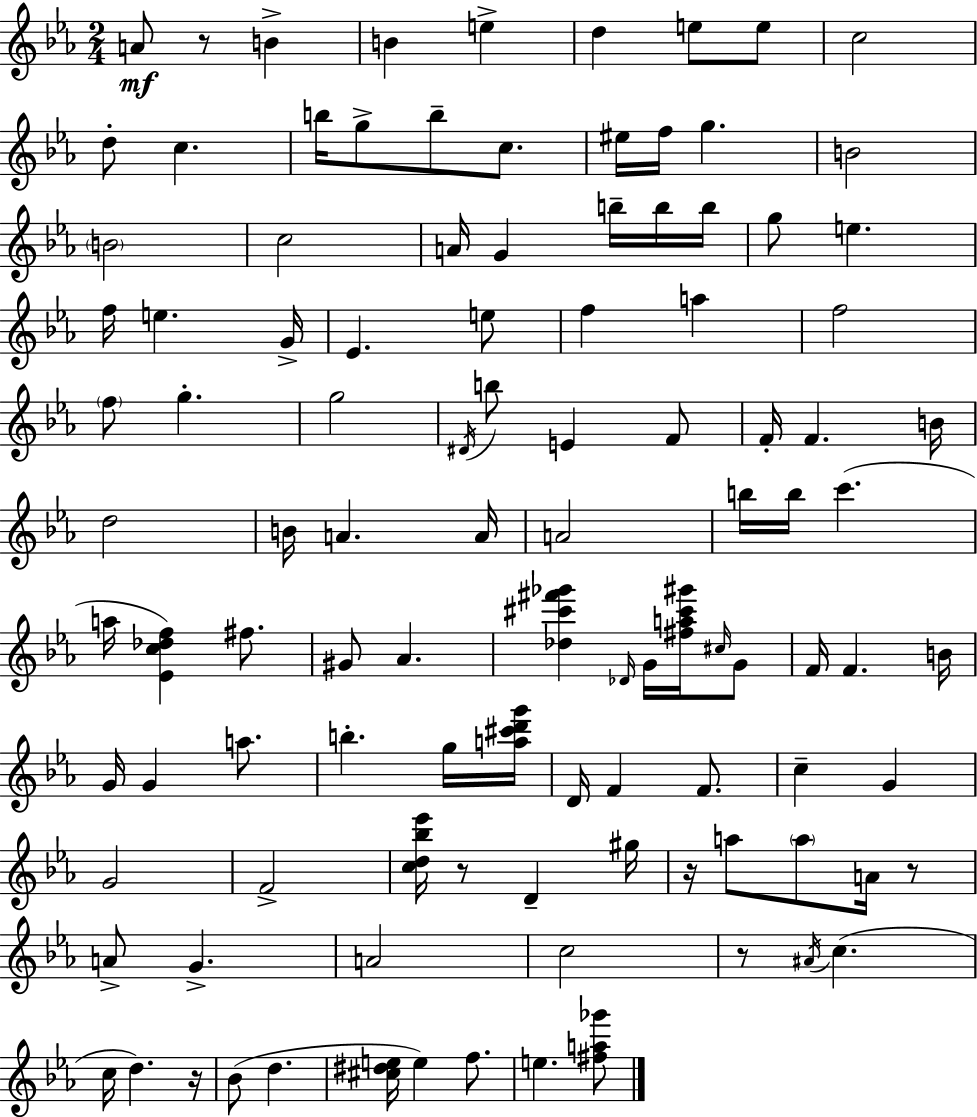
A4/e R/e B4/q B4/q E5/q D5/q E5/e E5/e C5/h D5/e C5/q. B5/s G5/e B5/e C5/e. E#5/s F5/s G5/q. B4/h B4/h C5/h A4/s G4/q B5/s B5/s B5/s G5/e E5/q. F5/s E5/q. G4/s Eb4/q. E5/e F5/q A5/q F5/h F5/e G5/q. G5/h {D#4/s} B5/e E4/q F4/e F4/s F4/q. B4/s D5/h B4/s A4/q. A4/s A4/h B5/s B5/s C6/q. A5/s [Eb4,C5,Db5,F5]/q F#5/e. G#4/e Ab4/q. [Db5,C#6,F#6,Gb6]/q {Db4/s} G4/s [F#5,A5,C#6,G#6]/s {C#5/s} G4/e F4/s F4/q. B4/s G4/s G4/q A5/e. B5/q. G5/s [A5,C#6,D6,G6]/s D4/s F4/q F4/e. C5/q G4/q G4/h F4/h [C5,D5,Bb5,Eb6]/s R/e D4/q G#5/s R/s A5/e A5/e A4/s R/e A4/e G4/q. A4/h C5/h R/e {A#4/s} C5/q. C5/s D5/q. R/s Bb4/e D5/q. [C#5,D#5,E5]/s E5/q F5/e. E5/q. [F#5,A5,Gb6]/e